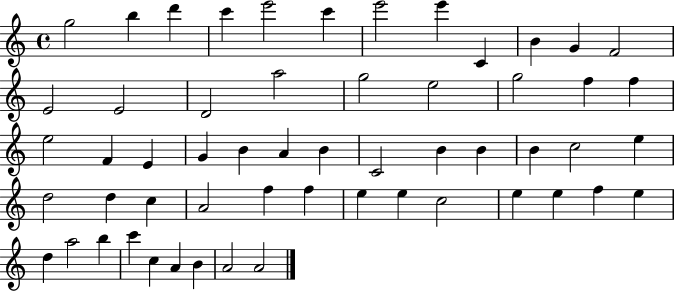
G5/h B5/q D6/q C6/q E6/h C6/q E6/h E6/q C4/q B4/q G4/q F4/h E4/h E4/h D4/h A5/h G5/h E5/h G5/h F5/q F5/q E5/h F4/q E4/q G4/q B4/q A4/q B4/q C4/h B4/q B4/q B4/q C5/h E5/q D5/h D5/q C5/q A4/h F5/q F5/q E5/q E5/q C5/h E5/q E5/q F5/q E5/q D5/q A5/h B5/q C6/q C5/q A4/q B4/q A4/h A4/h